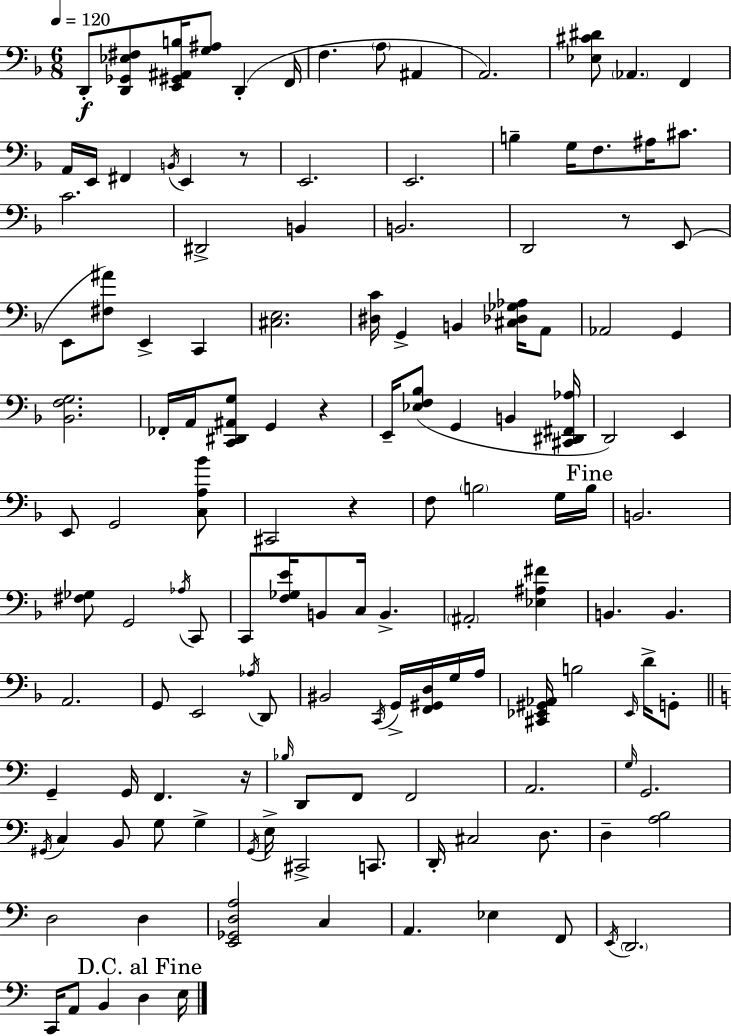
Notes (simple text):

D2/e [D2,Gb2,Eb3,F#3]/e [E2,G#2,A#2,B3]/s [G3,A#3]/e D2/q F2/s F3/q. A3/e A#2/q A2/h. [Eb3,C#4,D#4]/e Ab2/q. F2/q A2/s E2/s F#2/q {B2/s} E2/q R/e E2/h. E2/h. B3/q G3/s F3/e. A#3/s C#4/e. C4/h. D#2/h B2/q B2/h. D2/h R/e E2/e E2/e [F#3,A#4]/e E2/q C2/q [C#3,E3]/h. [D#3,C4]/s G2/q B2/q [C#3,Db3,Gb3,Ab3]/s A2/e Ab2/h G2/q [Bb2,F3,G3]/h. Fb2/s A2/s [C2,D#2,A#2,G3]/e G2/q R/q E2/s [Eb3,F3,Bb3]/e G2/q B2/q [C#2,D#2,F#2,Ab3]/s D2/h E2/q E2/e G2/h [C3,A3,Bb4]/e C#2/h R/q F3/e B3/h G3/s B3/s B2/h. [F#3,Gb3]/e G2/h {Ab3/s} C2/e C2/e [F3,Gb3,E4]/s B2/e C3/s B2/q. A#2/h [Eb3,A#3,F#4]/q B2/q. B2/q. A2/h. G2/e E2/h {Ab3/s} D2/e B#2/h {C2/s} G2/s [F2,G#2,D3]/s G3/s A3/s [C#2,Eb2,G#2,Ab2]/s B3/h {Eb2/s} D4/s G2/e G2/q G2/s F2/q. R/s {Bb3/s} D2/e F2/e F2/h A2/h. {G3/s} G2/h. {G#2/s} C3/q B2/e G3/e G3/q {G2/s} E3/s C#2/h C2/e. D2/s C#3/h D3/e. D3/q [A3,B3]/h D3/h D3/q [E2,Gb2,D3,A3]/h C3/q A2/q. Eb3/q F2/e {E2/s} D2/h. C2/s A2/e B2/q D3/q E3/s